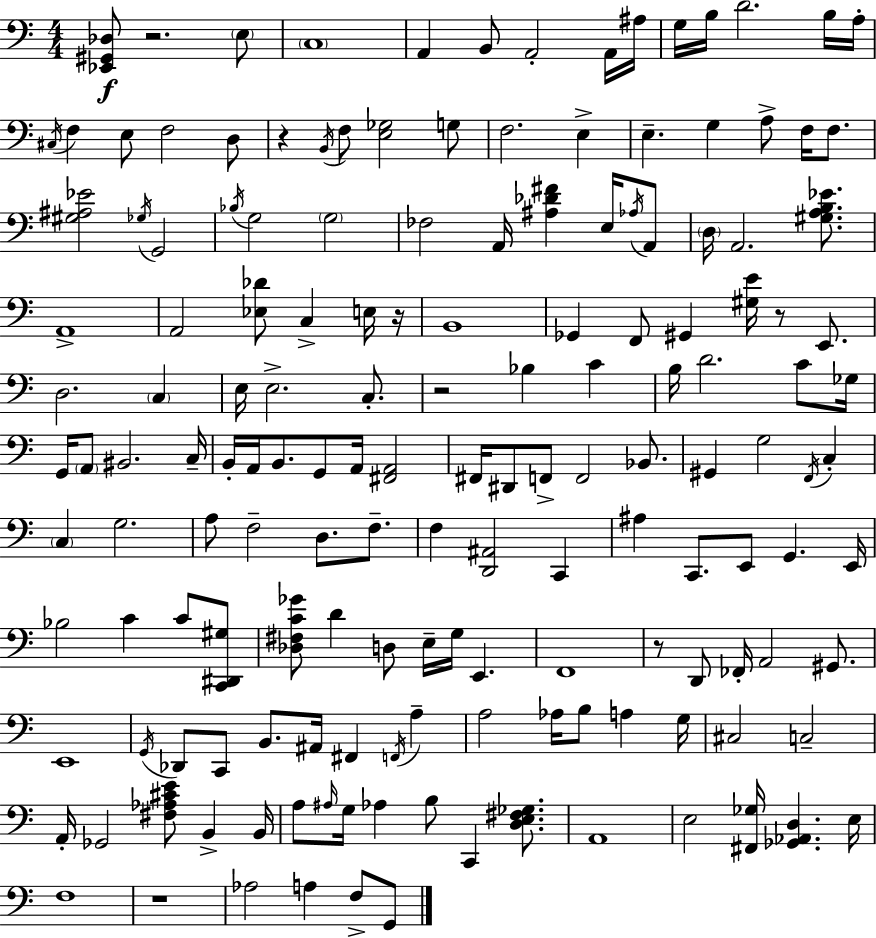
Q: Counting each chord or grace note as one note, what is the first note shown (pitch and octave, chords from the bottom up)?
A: [Eb2,G#2,Db3]